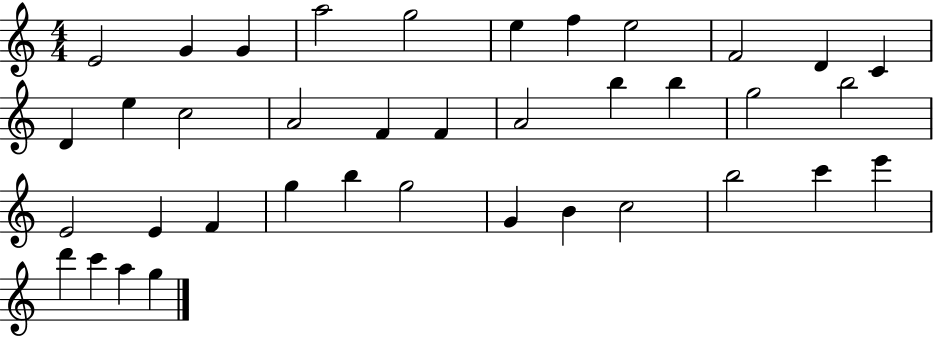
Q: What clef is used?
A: treble